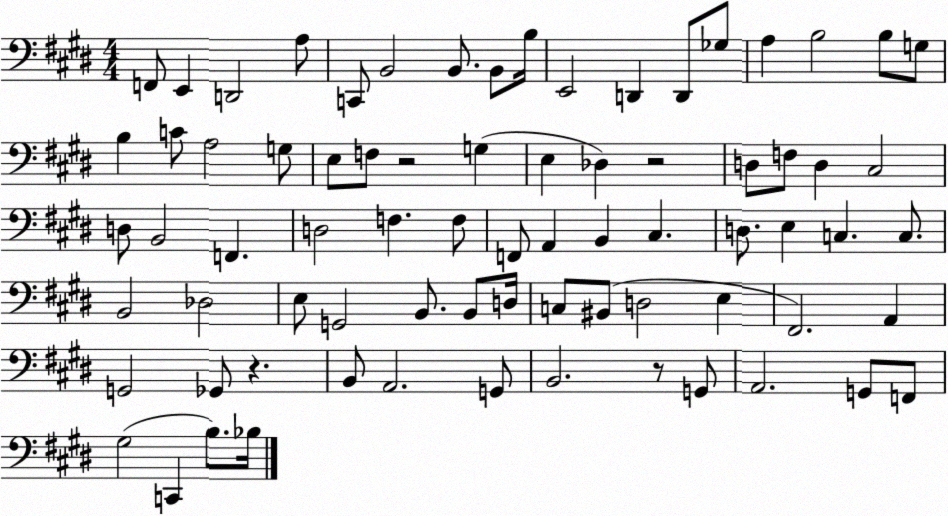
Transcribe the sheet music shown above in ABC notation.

X:1
T:
M:4/4
L:1/8
K:E clef=bass
=F,, E,,2 =D,,4 A, | =C,, B,,4 B,,3/2 B,, B,/2 | E,,4 =D,,2 =D,, _G, | A,2 B,4 B, =G, |
B,2 =C A,4 =G, | E, =F, z4 (=G,2 | E,2 _D,2) z4 | =D, =F, =D,2 C,4 |
=D, B,,4 =F,,3 | =D,4 =F,3 =F, | =F,, A,,2 B,,2 C,3 | =D,3/2 E,2 =C,3 =C,3/2 |
B,,4 _D,4 | E, =G,,4 B,,3/2 B,, =D,/2 | =C, (^B,, =D,4 E,2 | F,,6) A,,2 |
=G,,4 _G,, z3 | B,, A,,6 =G,, | B,,6 z =G,, | A,,6 =G,, =F,, |
(G,4 =C,,2 B,3/2) _B,/2 |]